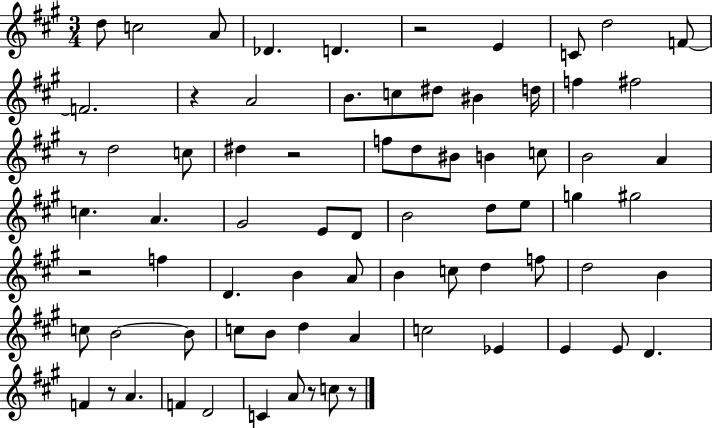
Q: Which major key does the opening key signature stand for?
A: A major